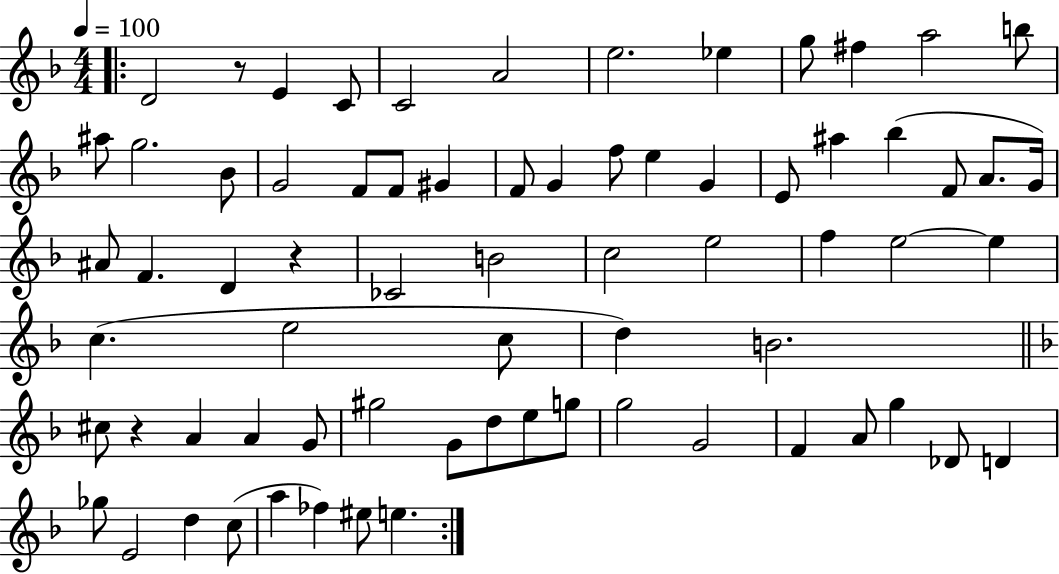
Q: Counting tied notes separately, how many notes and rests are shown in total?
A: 71